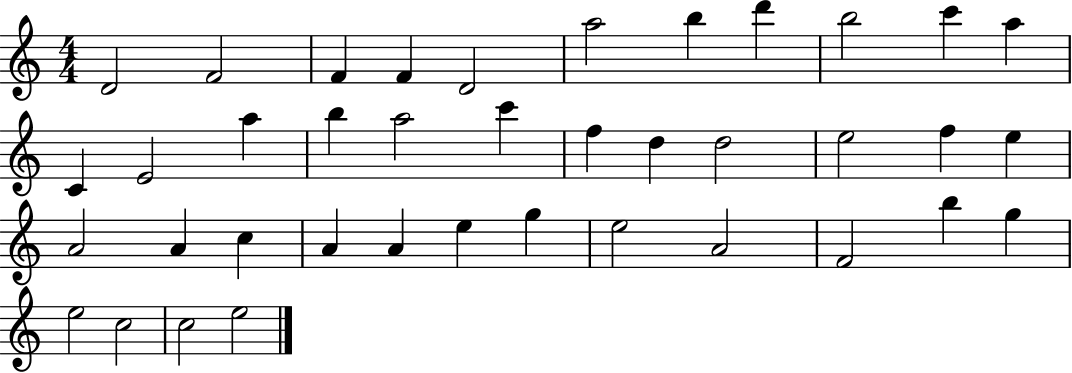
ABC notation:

X:1
T:
M:4/4
L:1/8
K:C
D4 F4 | F2 F2 D4 | a4 b2 d'2 | b4 c'2 a2 |
C2 E4 a2 | b2 a4 c'2 | f2 d2 d4 | e4 f2 e2 |
A4 A2 c2 | A2 A2 e2 g2 | e4 A4 | F4 b2 g2 |
e4 c4 | c4 e4 |]